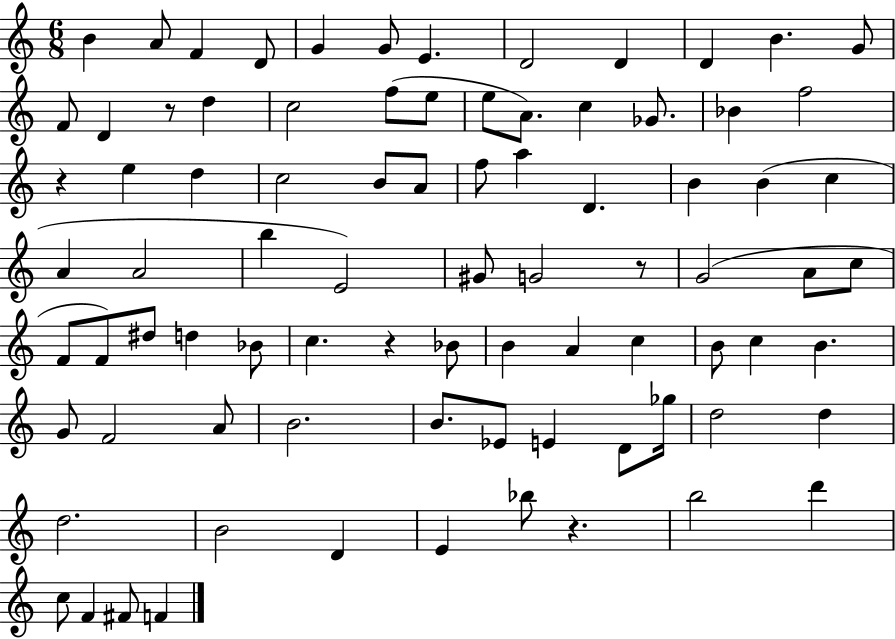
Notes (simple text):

B4/q A4/e F4/q D4/e G4/q G4/e E4/q. D4/h D4/q D4/q B4/q. G4/e F4/e D4/q R/e D5/q C5/h F5/e E5/e E5/e A4/e. C5/q Gb4/e. Bb4/q F5/h R/q E5/q D5/q C5/h B4/e A4/e F5/e A5/q D4/q. B4/q B4/q C5/q A4/q A4/h B5/q E4/h G#4/e G4/h R/e G4/h A4/e C5/e F4/e F4/e D#5/e D5/q Bb4/e C5/q. R/q Bb4/e B4/q A4/q C5/q B4/e C5/q B4/q. G4/e F4/h A4/e B4/h. B4/e. Eb4/e E4/q D4/e Gb5/s D5/h D5/q D5/h. B4/h D4/q E4/q Bb5/e R/q. B5/h D6/q C5/e F4/q F#4/e F4/q